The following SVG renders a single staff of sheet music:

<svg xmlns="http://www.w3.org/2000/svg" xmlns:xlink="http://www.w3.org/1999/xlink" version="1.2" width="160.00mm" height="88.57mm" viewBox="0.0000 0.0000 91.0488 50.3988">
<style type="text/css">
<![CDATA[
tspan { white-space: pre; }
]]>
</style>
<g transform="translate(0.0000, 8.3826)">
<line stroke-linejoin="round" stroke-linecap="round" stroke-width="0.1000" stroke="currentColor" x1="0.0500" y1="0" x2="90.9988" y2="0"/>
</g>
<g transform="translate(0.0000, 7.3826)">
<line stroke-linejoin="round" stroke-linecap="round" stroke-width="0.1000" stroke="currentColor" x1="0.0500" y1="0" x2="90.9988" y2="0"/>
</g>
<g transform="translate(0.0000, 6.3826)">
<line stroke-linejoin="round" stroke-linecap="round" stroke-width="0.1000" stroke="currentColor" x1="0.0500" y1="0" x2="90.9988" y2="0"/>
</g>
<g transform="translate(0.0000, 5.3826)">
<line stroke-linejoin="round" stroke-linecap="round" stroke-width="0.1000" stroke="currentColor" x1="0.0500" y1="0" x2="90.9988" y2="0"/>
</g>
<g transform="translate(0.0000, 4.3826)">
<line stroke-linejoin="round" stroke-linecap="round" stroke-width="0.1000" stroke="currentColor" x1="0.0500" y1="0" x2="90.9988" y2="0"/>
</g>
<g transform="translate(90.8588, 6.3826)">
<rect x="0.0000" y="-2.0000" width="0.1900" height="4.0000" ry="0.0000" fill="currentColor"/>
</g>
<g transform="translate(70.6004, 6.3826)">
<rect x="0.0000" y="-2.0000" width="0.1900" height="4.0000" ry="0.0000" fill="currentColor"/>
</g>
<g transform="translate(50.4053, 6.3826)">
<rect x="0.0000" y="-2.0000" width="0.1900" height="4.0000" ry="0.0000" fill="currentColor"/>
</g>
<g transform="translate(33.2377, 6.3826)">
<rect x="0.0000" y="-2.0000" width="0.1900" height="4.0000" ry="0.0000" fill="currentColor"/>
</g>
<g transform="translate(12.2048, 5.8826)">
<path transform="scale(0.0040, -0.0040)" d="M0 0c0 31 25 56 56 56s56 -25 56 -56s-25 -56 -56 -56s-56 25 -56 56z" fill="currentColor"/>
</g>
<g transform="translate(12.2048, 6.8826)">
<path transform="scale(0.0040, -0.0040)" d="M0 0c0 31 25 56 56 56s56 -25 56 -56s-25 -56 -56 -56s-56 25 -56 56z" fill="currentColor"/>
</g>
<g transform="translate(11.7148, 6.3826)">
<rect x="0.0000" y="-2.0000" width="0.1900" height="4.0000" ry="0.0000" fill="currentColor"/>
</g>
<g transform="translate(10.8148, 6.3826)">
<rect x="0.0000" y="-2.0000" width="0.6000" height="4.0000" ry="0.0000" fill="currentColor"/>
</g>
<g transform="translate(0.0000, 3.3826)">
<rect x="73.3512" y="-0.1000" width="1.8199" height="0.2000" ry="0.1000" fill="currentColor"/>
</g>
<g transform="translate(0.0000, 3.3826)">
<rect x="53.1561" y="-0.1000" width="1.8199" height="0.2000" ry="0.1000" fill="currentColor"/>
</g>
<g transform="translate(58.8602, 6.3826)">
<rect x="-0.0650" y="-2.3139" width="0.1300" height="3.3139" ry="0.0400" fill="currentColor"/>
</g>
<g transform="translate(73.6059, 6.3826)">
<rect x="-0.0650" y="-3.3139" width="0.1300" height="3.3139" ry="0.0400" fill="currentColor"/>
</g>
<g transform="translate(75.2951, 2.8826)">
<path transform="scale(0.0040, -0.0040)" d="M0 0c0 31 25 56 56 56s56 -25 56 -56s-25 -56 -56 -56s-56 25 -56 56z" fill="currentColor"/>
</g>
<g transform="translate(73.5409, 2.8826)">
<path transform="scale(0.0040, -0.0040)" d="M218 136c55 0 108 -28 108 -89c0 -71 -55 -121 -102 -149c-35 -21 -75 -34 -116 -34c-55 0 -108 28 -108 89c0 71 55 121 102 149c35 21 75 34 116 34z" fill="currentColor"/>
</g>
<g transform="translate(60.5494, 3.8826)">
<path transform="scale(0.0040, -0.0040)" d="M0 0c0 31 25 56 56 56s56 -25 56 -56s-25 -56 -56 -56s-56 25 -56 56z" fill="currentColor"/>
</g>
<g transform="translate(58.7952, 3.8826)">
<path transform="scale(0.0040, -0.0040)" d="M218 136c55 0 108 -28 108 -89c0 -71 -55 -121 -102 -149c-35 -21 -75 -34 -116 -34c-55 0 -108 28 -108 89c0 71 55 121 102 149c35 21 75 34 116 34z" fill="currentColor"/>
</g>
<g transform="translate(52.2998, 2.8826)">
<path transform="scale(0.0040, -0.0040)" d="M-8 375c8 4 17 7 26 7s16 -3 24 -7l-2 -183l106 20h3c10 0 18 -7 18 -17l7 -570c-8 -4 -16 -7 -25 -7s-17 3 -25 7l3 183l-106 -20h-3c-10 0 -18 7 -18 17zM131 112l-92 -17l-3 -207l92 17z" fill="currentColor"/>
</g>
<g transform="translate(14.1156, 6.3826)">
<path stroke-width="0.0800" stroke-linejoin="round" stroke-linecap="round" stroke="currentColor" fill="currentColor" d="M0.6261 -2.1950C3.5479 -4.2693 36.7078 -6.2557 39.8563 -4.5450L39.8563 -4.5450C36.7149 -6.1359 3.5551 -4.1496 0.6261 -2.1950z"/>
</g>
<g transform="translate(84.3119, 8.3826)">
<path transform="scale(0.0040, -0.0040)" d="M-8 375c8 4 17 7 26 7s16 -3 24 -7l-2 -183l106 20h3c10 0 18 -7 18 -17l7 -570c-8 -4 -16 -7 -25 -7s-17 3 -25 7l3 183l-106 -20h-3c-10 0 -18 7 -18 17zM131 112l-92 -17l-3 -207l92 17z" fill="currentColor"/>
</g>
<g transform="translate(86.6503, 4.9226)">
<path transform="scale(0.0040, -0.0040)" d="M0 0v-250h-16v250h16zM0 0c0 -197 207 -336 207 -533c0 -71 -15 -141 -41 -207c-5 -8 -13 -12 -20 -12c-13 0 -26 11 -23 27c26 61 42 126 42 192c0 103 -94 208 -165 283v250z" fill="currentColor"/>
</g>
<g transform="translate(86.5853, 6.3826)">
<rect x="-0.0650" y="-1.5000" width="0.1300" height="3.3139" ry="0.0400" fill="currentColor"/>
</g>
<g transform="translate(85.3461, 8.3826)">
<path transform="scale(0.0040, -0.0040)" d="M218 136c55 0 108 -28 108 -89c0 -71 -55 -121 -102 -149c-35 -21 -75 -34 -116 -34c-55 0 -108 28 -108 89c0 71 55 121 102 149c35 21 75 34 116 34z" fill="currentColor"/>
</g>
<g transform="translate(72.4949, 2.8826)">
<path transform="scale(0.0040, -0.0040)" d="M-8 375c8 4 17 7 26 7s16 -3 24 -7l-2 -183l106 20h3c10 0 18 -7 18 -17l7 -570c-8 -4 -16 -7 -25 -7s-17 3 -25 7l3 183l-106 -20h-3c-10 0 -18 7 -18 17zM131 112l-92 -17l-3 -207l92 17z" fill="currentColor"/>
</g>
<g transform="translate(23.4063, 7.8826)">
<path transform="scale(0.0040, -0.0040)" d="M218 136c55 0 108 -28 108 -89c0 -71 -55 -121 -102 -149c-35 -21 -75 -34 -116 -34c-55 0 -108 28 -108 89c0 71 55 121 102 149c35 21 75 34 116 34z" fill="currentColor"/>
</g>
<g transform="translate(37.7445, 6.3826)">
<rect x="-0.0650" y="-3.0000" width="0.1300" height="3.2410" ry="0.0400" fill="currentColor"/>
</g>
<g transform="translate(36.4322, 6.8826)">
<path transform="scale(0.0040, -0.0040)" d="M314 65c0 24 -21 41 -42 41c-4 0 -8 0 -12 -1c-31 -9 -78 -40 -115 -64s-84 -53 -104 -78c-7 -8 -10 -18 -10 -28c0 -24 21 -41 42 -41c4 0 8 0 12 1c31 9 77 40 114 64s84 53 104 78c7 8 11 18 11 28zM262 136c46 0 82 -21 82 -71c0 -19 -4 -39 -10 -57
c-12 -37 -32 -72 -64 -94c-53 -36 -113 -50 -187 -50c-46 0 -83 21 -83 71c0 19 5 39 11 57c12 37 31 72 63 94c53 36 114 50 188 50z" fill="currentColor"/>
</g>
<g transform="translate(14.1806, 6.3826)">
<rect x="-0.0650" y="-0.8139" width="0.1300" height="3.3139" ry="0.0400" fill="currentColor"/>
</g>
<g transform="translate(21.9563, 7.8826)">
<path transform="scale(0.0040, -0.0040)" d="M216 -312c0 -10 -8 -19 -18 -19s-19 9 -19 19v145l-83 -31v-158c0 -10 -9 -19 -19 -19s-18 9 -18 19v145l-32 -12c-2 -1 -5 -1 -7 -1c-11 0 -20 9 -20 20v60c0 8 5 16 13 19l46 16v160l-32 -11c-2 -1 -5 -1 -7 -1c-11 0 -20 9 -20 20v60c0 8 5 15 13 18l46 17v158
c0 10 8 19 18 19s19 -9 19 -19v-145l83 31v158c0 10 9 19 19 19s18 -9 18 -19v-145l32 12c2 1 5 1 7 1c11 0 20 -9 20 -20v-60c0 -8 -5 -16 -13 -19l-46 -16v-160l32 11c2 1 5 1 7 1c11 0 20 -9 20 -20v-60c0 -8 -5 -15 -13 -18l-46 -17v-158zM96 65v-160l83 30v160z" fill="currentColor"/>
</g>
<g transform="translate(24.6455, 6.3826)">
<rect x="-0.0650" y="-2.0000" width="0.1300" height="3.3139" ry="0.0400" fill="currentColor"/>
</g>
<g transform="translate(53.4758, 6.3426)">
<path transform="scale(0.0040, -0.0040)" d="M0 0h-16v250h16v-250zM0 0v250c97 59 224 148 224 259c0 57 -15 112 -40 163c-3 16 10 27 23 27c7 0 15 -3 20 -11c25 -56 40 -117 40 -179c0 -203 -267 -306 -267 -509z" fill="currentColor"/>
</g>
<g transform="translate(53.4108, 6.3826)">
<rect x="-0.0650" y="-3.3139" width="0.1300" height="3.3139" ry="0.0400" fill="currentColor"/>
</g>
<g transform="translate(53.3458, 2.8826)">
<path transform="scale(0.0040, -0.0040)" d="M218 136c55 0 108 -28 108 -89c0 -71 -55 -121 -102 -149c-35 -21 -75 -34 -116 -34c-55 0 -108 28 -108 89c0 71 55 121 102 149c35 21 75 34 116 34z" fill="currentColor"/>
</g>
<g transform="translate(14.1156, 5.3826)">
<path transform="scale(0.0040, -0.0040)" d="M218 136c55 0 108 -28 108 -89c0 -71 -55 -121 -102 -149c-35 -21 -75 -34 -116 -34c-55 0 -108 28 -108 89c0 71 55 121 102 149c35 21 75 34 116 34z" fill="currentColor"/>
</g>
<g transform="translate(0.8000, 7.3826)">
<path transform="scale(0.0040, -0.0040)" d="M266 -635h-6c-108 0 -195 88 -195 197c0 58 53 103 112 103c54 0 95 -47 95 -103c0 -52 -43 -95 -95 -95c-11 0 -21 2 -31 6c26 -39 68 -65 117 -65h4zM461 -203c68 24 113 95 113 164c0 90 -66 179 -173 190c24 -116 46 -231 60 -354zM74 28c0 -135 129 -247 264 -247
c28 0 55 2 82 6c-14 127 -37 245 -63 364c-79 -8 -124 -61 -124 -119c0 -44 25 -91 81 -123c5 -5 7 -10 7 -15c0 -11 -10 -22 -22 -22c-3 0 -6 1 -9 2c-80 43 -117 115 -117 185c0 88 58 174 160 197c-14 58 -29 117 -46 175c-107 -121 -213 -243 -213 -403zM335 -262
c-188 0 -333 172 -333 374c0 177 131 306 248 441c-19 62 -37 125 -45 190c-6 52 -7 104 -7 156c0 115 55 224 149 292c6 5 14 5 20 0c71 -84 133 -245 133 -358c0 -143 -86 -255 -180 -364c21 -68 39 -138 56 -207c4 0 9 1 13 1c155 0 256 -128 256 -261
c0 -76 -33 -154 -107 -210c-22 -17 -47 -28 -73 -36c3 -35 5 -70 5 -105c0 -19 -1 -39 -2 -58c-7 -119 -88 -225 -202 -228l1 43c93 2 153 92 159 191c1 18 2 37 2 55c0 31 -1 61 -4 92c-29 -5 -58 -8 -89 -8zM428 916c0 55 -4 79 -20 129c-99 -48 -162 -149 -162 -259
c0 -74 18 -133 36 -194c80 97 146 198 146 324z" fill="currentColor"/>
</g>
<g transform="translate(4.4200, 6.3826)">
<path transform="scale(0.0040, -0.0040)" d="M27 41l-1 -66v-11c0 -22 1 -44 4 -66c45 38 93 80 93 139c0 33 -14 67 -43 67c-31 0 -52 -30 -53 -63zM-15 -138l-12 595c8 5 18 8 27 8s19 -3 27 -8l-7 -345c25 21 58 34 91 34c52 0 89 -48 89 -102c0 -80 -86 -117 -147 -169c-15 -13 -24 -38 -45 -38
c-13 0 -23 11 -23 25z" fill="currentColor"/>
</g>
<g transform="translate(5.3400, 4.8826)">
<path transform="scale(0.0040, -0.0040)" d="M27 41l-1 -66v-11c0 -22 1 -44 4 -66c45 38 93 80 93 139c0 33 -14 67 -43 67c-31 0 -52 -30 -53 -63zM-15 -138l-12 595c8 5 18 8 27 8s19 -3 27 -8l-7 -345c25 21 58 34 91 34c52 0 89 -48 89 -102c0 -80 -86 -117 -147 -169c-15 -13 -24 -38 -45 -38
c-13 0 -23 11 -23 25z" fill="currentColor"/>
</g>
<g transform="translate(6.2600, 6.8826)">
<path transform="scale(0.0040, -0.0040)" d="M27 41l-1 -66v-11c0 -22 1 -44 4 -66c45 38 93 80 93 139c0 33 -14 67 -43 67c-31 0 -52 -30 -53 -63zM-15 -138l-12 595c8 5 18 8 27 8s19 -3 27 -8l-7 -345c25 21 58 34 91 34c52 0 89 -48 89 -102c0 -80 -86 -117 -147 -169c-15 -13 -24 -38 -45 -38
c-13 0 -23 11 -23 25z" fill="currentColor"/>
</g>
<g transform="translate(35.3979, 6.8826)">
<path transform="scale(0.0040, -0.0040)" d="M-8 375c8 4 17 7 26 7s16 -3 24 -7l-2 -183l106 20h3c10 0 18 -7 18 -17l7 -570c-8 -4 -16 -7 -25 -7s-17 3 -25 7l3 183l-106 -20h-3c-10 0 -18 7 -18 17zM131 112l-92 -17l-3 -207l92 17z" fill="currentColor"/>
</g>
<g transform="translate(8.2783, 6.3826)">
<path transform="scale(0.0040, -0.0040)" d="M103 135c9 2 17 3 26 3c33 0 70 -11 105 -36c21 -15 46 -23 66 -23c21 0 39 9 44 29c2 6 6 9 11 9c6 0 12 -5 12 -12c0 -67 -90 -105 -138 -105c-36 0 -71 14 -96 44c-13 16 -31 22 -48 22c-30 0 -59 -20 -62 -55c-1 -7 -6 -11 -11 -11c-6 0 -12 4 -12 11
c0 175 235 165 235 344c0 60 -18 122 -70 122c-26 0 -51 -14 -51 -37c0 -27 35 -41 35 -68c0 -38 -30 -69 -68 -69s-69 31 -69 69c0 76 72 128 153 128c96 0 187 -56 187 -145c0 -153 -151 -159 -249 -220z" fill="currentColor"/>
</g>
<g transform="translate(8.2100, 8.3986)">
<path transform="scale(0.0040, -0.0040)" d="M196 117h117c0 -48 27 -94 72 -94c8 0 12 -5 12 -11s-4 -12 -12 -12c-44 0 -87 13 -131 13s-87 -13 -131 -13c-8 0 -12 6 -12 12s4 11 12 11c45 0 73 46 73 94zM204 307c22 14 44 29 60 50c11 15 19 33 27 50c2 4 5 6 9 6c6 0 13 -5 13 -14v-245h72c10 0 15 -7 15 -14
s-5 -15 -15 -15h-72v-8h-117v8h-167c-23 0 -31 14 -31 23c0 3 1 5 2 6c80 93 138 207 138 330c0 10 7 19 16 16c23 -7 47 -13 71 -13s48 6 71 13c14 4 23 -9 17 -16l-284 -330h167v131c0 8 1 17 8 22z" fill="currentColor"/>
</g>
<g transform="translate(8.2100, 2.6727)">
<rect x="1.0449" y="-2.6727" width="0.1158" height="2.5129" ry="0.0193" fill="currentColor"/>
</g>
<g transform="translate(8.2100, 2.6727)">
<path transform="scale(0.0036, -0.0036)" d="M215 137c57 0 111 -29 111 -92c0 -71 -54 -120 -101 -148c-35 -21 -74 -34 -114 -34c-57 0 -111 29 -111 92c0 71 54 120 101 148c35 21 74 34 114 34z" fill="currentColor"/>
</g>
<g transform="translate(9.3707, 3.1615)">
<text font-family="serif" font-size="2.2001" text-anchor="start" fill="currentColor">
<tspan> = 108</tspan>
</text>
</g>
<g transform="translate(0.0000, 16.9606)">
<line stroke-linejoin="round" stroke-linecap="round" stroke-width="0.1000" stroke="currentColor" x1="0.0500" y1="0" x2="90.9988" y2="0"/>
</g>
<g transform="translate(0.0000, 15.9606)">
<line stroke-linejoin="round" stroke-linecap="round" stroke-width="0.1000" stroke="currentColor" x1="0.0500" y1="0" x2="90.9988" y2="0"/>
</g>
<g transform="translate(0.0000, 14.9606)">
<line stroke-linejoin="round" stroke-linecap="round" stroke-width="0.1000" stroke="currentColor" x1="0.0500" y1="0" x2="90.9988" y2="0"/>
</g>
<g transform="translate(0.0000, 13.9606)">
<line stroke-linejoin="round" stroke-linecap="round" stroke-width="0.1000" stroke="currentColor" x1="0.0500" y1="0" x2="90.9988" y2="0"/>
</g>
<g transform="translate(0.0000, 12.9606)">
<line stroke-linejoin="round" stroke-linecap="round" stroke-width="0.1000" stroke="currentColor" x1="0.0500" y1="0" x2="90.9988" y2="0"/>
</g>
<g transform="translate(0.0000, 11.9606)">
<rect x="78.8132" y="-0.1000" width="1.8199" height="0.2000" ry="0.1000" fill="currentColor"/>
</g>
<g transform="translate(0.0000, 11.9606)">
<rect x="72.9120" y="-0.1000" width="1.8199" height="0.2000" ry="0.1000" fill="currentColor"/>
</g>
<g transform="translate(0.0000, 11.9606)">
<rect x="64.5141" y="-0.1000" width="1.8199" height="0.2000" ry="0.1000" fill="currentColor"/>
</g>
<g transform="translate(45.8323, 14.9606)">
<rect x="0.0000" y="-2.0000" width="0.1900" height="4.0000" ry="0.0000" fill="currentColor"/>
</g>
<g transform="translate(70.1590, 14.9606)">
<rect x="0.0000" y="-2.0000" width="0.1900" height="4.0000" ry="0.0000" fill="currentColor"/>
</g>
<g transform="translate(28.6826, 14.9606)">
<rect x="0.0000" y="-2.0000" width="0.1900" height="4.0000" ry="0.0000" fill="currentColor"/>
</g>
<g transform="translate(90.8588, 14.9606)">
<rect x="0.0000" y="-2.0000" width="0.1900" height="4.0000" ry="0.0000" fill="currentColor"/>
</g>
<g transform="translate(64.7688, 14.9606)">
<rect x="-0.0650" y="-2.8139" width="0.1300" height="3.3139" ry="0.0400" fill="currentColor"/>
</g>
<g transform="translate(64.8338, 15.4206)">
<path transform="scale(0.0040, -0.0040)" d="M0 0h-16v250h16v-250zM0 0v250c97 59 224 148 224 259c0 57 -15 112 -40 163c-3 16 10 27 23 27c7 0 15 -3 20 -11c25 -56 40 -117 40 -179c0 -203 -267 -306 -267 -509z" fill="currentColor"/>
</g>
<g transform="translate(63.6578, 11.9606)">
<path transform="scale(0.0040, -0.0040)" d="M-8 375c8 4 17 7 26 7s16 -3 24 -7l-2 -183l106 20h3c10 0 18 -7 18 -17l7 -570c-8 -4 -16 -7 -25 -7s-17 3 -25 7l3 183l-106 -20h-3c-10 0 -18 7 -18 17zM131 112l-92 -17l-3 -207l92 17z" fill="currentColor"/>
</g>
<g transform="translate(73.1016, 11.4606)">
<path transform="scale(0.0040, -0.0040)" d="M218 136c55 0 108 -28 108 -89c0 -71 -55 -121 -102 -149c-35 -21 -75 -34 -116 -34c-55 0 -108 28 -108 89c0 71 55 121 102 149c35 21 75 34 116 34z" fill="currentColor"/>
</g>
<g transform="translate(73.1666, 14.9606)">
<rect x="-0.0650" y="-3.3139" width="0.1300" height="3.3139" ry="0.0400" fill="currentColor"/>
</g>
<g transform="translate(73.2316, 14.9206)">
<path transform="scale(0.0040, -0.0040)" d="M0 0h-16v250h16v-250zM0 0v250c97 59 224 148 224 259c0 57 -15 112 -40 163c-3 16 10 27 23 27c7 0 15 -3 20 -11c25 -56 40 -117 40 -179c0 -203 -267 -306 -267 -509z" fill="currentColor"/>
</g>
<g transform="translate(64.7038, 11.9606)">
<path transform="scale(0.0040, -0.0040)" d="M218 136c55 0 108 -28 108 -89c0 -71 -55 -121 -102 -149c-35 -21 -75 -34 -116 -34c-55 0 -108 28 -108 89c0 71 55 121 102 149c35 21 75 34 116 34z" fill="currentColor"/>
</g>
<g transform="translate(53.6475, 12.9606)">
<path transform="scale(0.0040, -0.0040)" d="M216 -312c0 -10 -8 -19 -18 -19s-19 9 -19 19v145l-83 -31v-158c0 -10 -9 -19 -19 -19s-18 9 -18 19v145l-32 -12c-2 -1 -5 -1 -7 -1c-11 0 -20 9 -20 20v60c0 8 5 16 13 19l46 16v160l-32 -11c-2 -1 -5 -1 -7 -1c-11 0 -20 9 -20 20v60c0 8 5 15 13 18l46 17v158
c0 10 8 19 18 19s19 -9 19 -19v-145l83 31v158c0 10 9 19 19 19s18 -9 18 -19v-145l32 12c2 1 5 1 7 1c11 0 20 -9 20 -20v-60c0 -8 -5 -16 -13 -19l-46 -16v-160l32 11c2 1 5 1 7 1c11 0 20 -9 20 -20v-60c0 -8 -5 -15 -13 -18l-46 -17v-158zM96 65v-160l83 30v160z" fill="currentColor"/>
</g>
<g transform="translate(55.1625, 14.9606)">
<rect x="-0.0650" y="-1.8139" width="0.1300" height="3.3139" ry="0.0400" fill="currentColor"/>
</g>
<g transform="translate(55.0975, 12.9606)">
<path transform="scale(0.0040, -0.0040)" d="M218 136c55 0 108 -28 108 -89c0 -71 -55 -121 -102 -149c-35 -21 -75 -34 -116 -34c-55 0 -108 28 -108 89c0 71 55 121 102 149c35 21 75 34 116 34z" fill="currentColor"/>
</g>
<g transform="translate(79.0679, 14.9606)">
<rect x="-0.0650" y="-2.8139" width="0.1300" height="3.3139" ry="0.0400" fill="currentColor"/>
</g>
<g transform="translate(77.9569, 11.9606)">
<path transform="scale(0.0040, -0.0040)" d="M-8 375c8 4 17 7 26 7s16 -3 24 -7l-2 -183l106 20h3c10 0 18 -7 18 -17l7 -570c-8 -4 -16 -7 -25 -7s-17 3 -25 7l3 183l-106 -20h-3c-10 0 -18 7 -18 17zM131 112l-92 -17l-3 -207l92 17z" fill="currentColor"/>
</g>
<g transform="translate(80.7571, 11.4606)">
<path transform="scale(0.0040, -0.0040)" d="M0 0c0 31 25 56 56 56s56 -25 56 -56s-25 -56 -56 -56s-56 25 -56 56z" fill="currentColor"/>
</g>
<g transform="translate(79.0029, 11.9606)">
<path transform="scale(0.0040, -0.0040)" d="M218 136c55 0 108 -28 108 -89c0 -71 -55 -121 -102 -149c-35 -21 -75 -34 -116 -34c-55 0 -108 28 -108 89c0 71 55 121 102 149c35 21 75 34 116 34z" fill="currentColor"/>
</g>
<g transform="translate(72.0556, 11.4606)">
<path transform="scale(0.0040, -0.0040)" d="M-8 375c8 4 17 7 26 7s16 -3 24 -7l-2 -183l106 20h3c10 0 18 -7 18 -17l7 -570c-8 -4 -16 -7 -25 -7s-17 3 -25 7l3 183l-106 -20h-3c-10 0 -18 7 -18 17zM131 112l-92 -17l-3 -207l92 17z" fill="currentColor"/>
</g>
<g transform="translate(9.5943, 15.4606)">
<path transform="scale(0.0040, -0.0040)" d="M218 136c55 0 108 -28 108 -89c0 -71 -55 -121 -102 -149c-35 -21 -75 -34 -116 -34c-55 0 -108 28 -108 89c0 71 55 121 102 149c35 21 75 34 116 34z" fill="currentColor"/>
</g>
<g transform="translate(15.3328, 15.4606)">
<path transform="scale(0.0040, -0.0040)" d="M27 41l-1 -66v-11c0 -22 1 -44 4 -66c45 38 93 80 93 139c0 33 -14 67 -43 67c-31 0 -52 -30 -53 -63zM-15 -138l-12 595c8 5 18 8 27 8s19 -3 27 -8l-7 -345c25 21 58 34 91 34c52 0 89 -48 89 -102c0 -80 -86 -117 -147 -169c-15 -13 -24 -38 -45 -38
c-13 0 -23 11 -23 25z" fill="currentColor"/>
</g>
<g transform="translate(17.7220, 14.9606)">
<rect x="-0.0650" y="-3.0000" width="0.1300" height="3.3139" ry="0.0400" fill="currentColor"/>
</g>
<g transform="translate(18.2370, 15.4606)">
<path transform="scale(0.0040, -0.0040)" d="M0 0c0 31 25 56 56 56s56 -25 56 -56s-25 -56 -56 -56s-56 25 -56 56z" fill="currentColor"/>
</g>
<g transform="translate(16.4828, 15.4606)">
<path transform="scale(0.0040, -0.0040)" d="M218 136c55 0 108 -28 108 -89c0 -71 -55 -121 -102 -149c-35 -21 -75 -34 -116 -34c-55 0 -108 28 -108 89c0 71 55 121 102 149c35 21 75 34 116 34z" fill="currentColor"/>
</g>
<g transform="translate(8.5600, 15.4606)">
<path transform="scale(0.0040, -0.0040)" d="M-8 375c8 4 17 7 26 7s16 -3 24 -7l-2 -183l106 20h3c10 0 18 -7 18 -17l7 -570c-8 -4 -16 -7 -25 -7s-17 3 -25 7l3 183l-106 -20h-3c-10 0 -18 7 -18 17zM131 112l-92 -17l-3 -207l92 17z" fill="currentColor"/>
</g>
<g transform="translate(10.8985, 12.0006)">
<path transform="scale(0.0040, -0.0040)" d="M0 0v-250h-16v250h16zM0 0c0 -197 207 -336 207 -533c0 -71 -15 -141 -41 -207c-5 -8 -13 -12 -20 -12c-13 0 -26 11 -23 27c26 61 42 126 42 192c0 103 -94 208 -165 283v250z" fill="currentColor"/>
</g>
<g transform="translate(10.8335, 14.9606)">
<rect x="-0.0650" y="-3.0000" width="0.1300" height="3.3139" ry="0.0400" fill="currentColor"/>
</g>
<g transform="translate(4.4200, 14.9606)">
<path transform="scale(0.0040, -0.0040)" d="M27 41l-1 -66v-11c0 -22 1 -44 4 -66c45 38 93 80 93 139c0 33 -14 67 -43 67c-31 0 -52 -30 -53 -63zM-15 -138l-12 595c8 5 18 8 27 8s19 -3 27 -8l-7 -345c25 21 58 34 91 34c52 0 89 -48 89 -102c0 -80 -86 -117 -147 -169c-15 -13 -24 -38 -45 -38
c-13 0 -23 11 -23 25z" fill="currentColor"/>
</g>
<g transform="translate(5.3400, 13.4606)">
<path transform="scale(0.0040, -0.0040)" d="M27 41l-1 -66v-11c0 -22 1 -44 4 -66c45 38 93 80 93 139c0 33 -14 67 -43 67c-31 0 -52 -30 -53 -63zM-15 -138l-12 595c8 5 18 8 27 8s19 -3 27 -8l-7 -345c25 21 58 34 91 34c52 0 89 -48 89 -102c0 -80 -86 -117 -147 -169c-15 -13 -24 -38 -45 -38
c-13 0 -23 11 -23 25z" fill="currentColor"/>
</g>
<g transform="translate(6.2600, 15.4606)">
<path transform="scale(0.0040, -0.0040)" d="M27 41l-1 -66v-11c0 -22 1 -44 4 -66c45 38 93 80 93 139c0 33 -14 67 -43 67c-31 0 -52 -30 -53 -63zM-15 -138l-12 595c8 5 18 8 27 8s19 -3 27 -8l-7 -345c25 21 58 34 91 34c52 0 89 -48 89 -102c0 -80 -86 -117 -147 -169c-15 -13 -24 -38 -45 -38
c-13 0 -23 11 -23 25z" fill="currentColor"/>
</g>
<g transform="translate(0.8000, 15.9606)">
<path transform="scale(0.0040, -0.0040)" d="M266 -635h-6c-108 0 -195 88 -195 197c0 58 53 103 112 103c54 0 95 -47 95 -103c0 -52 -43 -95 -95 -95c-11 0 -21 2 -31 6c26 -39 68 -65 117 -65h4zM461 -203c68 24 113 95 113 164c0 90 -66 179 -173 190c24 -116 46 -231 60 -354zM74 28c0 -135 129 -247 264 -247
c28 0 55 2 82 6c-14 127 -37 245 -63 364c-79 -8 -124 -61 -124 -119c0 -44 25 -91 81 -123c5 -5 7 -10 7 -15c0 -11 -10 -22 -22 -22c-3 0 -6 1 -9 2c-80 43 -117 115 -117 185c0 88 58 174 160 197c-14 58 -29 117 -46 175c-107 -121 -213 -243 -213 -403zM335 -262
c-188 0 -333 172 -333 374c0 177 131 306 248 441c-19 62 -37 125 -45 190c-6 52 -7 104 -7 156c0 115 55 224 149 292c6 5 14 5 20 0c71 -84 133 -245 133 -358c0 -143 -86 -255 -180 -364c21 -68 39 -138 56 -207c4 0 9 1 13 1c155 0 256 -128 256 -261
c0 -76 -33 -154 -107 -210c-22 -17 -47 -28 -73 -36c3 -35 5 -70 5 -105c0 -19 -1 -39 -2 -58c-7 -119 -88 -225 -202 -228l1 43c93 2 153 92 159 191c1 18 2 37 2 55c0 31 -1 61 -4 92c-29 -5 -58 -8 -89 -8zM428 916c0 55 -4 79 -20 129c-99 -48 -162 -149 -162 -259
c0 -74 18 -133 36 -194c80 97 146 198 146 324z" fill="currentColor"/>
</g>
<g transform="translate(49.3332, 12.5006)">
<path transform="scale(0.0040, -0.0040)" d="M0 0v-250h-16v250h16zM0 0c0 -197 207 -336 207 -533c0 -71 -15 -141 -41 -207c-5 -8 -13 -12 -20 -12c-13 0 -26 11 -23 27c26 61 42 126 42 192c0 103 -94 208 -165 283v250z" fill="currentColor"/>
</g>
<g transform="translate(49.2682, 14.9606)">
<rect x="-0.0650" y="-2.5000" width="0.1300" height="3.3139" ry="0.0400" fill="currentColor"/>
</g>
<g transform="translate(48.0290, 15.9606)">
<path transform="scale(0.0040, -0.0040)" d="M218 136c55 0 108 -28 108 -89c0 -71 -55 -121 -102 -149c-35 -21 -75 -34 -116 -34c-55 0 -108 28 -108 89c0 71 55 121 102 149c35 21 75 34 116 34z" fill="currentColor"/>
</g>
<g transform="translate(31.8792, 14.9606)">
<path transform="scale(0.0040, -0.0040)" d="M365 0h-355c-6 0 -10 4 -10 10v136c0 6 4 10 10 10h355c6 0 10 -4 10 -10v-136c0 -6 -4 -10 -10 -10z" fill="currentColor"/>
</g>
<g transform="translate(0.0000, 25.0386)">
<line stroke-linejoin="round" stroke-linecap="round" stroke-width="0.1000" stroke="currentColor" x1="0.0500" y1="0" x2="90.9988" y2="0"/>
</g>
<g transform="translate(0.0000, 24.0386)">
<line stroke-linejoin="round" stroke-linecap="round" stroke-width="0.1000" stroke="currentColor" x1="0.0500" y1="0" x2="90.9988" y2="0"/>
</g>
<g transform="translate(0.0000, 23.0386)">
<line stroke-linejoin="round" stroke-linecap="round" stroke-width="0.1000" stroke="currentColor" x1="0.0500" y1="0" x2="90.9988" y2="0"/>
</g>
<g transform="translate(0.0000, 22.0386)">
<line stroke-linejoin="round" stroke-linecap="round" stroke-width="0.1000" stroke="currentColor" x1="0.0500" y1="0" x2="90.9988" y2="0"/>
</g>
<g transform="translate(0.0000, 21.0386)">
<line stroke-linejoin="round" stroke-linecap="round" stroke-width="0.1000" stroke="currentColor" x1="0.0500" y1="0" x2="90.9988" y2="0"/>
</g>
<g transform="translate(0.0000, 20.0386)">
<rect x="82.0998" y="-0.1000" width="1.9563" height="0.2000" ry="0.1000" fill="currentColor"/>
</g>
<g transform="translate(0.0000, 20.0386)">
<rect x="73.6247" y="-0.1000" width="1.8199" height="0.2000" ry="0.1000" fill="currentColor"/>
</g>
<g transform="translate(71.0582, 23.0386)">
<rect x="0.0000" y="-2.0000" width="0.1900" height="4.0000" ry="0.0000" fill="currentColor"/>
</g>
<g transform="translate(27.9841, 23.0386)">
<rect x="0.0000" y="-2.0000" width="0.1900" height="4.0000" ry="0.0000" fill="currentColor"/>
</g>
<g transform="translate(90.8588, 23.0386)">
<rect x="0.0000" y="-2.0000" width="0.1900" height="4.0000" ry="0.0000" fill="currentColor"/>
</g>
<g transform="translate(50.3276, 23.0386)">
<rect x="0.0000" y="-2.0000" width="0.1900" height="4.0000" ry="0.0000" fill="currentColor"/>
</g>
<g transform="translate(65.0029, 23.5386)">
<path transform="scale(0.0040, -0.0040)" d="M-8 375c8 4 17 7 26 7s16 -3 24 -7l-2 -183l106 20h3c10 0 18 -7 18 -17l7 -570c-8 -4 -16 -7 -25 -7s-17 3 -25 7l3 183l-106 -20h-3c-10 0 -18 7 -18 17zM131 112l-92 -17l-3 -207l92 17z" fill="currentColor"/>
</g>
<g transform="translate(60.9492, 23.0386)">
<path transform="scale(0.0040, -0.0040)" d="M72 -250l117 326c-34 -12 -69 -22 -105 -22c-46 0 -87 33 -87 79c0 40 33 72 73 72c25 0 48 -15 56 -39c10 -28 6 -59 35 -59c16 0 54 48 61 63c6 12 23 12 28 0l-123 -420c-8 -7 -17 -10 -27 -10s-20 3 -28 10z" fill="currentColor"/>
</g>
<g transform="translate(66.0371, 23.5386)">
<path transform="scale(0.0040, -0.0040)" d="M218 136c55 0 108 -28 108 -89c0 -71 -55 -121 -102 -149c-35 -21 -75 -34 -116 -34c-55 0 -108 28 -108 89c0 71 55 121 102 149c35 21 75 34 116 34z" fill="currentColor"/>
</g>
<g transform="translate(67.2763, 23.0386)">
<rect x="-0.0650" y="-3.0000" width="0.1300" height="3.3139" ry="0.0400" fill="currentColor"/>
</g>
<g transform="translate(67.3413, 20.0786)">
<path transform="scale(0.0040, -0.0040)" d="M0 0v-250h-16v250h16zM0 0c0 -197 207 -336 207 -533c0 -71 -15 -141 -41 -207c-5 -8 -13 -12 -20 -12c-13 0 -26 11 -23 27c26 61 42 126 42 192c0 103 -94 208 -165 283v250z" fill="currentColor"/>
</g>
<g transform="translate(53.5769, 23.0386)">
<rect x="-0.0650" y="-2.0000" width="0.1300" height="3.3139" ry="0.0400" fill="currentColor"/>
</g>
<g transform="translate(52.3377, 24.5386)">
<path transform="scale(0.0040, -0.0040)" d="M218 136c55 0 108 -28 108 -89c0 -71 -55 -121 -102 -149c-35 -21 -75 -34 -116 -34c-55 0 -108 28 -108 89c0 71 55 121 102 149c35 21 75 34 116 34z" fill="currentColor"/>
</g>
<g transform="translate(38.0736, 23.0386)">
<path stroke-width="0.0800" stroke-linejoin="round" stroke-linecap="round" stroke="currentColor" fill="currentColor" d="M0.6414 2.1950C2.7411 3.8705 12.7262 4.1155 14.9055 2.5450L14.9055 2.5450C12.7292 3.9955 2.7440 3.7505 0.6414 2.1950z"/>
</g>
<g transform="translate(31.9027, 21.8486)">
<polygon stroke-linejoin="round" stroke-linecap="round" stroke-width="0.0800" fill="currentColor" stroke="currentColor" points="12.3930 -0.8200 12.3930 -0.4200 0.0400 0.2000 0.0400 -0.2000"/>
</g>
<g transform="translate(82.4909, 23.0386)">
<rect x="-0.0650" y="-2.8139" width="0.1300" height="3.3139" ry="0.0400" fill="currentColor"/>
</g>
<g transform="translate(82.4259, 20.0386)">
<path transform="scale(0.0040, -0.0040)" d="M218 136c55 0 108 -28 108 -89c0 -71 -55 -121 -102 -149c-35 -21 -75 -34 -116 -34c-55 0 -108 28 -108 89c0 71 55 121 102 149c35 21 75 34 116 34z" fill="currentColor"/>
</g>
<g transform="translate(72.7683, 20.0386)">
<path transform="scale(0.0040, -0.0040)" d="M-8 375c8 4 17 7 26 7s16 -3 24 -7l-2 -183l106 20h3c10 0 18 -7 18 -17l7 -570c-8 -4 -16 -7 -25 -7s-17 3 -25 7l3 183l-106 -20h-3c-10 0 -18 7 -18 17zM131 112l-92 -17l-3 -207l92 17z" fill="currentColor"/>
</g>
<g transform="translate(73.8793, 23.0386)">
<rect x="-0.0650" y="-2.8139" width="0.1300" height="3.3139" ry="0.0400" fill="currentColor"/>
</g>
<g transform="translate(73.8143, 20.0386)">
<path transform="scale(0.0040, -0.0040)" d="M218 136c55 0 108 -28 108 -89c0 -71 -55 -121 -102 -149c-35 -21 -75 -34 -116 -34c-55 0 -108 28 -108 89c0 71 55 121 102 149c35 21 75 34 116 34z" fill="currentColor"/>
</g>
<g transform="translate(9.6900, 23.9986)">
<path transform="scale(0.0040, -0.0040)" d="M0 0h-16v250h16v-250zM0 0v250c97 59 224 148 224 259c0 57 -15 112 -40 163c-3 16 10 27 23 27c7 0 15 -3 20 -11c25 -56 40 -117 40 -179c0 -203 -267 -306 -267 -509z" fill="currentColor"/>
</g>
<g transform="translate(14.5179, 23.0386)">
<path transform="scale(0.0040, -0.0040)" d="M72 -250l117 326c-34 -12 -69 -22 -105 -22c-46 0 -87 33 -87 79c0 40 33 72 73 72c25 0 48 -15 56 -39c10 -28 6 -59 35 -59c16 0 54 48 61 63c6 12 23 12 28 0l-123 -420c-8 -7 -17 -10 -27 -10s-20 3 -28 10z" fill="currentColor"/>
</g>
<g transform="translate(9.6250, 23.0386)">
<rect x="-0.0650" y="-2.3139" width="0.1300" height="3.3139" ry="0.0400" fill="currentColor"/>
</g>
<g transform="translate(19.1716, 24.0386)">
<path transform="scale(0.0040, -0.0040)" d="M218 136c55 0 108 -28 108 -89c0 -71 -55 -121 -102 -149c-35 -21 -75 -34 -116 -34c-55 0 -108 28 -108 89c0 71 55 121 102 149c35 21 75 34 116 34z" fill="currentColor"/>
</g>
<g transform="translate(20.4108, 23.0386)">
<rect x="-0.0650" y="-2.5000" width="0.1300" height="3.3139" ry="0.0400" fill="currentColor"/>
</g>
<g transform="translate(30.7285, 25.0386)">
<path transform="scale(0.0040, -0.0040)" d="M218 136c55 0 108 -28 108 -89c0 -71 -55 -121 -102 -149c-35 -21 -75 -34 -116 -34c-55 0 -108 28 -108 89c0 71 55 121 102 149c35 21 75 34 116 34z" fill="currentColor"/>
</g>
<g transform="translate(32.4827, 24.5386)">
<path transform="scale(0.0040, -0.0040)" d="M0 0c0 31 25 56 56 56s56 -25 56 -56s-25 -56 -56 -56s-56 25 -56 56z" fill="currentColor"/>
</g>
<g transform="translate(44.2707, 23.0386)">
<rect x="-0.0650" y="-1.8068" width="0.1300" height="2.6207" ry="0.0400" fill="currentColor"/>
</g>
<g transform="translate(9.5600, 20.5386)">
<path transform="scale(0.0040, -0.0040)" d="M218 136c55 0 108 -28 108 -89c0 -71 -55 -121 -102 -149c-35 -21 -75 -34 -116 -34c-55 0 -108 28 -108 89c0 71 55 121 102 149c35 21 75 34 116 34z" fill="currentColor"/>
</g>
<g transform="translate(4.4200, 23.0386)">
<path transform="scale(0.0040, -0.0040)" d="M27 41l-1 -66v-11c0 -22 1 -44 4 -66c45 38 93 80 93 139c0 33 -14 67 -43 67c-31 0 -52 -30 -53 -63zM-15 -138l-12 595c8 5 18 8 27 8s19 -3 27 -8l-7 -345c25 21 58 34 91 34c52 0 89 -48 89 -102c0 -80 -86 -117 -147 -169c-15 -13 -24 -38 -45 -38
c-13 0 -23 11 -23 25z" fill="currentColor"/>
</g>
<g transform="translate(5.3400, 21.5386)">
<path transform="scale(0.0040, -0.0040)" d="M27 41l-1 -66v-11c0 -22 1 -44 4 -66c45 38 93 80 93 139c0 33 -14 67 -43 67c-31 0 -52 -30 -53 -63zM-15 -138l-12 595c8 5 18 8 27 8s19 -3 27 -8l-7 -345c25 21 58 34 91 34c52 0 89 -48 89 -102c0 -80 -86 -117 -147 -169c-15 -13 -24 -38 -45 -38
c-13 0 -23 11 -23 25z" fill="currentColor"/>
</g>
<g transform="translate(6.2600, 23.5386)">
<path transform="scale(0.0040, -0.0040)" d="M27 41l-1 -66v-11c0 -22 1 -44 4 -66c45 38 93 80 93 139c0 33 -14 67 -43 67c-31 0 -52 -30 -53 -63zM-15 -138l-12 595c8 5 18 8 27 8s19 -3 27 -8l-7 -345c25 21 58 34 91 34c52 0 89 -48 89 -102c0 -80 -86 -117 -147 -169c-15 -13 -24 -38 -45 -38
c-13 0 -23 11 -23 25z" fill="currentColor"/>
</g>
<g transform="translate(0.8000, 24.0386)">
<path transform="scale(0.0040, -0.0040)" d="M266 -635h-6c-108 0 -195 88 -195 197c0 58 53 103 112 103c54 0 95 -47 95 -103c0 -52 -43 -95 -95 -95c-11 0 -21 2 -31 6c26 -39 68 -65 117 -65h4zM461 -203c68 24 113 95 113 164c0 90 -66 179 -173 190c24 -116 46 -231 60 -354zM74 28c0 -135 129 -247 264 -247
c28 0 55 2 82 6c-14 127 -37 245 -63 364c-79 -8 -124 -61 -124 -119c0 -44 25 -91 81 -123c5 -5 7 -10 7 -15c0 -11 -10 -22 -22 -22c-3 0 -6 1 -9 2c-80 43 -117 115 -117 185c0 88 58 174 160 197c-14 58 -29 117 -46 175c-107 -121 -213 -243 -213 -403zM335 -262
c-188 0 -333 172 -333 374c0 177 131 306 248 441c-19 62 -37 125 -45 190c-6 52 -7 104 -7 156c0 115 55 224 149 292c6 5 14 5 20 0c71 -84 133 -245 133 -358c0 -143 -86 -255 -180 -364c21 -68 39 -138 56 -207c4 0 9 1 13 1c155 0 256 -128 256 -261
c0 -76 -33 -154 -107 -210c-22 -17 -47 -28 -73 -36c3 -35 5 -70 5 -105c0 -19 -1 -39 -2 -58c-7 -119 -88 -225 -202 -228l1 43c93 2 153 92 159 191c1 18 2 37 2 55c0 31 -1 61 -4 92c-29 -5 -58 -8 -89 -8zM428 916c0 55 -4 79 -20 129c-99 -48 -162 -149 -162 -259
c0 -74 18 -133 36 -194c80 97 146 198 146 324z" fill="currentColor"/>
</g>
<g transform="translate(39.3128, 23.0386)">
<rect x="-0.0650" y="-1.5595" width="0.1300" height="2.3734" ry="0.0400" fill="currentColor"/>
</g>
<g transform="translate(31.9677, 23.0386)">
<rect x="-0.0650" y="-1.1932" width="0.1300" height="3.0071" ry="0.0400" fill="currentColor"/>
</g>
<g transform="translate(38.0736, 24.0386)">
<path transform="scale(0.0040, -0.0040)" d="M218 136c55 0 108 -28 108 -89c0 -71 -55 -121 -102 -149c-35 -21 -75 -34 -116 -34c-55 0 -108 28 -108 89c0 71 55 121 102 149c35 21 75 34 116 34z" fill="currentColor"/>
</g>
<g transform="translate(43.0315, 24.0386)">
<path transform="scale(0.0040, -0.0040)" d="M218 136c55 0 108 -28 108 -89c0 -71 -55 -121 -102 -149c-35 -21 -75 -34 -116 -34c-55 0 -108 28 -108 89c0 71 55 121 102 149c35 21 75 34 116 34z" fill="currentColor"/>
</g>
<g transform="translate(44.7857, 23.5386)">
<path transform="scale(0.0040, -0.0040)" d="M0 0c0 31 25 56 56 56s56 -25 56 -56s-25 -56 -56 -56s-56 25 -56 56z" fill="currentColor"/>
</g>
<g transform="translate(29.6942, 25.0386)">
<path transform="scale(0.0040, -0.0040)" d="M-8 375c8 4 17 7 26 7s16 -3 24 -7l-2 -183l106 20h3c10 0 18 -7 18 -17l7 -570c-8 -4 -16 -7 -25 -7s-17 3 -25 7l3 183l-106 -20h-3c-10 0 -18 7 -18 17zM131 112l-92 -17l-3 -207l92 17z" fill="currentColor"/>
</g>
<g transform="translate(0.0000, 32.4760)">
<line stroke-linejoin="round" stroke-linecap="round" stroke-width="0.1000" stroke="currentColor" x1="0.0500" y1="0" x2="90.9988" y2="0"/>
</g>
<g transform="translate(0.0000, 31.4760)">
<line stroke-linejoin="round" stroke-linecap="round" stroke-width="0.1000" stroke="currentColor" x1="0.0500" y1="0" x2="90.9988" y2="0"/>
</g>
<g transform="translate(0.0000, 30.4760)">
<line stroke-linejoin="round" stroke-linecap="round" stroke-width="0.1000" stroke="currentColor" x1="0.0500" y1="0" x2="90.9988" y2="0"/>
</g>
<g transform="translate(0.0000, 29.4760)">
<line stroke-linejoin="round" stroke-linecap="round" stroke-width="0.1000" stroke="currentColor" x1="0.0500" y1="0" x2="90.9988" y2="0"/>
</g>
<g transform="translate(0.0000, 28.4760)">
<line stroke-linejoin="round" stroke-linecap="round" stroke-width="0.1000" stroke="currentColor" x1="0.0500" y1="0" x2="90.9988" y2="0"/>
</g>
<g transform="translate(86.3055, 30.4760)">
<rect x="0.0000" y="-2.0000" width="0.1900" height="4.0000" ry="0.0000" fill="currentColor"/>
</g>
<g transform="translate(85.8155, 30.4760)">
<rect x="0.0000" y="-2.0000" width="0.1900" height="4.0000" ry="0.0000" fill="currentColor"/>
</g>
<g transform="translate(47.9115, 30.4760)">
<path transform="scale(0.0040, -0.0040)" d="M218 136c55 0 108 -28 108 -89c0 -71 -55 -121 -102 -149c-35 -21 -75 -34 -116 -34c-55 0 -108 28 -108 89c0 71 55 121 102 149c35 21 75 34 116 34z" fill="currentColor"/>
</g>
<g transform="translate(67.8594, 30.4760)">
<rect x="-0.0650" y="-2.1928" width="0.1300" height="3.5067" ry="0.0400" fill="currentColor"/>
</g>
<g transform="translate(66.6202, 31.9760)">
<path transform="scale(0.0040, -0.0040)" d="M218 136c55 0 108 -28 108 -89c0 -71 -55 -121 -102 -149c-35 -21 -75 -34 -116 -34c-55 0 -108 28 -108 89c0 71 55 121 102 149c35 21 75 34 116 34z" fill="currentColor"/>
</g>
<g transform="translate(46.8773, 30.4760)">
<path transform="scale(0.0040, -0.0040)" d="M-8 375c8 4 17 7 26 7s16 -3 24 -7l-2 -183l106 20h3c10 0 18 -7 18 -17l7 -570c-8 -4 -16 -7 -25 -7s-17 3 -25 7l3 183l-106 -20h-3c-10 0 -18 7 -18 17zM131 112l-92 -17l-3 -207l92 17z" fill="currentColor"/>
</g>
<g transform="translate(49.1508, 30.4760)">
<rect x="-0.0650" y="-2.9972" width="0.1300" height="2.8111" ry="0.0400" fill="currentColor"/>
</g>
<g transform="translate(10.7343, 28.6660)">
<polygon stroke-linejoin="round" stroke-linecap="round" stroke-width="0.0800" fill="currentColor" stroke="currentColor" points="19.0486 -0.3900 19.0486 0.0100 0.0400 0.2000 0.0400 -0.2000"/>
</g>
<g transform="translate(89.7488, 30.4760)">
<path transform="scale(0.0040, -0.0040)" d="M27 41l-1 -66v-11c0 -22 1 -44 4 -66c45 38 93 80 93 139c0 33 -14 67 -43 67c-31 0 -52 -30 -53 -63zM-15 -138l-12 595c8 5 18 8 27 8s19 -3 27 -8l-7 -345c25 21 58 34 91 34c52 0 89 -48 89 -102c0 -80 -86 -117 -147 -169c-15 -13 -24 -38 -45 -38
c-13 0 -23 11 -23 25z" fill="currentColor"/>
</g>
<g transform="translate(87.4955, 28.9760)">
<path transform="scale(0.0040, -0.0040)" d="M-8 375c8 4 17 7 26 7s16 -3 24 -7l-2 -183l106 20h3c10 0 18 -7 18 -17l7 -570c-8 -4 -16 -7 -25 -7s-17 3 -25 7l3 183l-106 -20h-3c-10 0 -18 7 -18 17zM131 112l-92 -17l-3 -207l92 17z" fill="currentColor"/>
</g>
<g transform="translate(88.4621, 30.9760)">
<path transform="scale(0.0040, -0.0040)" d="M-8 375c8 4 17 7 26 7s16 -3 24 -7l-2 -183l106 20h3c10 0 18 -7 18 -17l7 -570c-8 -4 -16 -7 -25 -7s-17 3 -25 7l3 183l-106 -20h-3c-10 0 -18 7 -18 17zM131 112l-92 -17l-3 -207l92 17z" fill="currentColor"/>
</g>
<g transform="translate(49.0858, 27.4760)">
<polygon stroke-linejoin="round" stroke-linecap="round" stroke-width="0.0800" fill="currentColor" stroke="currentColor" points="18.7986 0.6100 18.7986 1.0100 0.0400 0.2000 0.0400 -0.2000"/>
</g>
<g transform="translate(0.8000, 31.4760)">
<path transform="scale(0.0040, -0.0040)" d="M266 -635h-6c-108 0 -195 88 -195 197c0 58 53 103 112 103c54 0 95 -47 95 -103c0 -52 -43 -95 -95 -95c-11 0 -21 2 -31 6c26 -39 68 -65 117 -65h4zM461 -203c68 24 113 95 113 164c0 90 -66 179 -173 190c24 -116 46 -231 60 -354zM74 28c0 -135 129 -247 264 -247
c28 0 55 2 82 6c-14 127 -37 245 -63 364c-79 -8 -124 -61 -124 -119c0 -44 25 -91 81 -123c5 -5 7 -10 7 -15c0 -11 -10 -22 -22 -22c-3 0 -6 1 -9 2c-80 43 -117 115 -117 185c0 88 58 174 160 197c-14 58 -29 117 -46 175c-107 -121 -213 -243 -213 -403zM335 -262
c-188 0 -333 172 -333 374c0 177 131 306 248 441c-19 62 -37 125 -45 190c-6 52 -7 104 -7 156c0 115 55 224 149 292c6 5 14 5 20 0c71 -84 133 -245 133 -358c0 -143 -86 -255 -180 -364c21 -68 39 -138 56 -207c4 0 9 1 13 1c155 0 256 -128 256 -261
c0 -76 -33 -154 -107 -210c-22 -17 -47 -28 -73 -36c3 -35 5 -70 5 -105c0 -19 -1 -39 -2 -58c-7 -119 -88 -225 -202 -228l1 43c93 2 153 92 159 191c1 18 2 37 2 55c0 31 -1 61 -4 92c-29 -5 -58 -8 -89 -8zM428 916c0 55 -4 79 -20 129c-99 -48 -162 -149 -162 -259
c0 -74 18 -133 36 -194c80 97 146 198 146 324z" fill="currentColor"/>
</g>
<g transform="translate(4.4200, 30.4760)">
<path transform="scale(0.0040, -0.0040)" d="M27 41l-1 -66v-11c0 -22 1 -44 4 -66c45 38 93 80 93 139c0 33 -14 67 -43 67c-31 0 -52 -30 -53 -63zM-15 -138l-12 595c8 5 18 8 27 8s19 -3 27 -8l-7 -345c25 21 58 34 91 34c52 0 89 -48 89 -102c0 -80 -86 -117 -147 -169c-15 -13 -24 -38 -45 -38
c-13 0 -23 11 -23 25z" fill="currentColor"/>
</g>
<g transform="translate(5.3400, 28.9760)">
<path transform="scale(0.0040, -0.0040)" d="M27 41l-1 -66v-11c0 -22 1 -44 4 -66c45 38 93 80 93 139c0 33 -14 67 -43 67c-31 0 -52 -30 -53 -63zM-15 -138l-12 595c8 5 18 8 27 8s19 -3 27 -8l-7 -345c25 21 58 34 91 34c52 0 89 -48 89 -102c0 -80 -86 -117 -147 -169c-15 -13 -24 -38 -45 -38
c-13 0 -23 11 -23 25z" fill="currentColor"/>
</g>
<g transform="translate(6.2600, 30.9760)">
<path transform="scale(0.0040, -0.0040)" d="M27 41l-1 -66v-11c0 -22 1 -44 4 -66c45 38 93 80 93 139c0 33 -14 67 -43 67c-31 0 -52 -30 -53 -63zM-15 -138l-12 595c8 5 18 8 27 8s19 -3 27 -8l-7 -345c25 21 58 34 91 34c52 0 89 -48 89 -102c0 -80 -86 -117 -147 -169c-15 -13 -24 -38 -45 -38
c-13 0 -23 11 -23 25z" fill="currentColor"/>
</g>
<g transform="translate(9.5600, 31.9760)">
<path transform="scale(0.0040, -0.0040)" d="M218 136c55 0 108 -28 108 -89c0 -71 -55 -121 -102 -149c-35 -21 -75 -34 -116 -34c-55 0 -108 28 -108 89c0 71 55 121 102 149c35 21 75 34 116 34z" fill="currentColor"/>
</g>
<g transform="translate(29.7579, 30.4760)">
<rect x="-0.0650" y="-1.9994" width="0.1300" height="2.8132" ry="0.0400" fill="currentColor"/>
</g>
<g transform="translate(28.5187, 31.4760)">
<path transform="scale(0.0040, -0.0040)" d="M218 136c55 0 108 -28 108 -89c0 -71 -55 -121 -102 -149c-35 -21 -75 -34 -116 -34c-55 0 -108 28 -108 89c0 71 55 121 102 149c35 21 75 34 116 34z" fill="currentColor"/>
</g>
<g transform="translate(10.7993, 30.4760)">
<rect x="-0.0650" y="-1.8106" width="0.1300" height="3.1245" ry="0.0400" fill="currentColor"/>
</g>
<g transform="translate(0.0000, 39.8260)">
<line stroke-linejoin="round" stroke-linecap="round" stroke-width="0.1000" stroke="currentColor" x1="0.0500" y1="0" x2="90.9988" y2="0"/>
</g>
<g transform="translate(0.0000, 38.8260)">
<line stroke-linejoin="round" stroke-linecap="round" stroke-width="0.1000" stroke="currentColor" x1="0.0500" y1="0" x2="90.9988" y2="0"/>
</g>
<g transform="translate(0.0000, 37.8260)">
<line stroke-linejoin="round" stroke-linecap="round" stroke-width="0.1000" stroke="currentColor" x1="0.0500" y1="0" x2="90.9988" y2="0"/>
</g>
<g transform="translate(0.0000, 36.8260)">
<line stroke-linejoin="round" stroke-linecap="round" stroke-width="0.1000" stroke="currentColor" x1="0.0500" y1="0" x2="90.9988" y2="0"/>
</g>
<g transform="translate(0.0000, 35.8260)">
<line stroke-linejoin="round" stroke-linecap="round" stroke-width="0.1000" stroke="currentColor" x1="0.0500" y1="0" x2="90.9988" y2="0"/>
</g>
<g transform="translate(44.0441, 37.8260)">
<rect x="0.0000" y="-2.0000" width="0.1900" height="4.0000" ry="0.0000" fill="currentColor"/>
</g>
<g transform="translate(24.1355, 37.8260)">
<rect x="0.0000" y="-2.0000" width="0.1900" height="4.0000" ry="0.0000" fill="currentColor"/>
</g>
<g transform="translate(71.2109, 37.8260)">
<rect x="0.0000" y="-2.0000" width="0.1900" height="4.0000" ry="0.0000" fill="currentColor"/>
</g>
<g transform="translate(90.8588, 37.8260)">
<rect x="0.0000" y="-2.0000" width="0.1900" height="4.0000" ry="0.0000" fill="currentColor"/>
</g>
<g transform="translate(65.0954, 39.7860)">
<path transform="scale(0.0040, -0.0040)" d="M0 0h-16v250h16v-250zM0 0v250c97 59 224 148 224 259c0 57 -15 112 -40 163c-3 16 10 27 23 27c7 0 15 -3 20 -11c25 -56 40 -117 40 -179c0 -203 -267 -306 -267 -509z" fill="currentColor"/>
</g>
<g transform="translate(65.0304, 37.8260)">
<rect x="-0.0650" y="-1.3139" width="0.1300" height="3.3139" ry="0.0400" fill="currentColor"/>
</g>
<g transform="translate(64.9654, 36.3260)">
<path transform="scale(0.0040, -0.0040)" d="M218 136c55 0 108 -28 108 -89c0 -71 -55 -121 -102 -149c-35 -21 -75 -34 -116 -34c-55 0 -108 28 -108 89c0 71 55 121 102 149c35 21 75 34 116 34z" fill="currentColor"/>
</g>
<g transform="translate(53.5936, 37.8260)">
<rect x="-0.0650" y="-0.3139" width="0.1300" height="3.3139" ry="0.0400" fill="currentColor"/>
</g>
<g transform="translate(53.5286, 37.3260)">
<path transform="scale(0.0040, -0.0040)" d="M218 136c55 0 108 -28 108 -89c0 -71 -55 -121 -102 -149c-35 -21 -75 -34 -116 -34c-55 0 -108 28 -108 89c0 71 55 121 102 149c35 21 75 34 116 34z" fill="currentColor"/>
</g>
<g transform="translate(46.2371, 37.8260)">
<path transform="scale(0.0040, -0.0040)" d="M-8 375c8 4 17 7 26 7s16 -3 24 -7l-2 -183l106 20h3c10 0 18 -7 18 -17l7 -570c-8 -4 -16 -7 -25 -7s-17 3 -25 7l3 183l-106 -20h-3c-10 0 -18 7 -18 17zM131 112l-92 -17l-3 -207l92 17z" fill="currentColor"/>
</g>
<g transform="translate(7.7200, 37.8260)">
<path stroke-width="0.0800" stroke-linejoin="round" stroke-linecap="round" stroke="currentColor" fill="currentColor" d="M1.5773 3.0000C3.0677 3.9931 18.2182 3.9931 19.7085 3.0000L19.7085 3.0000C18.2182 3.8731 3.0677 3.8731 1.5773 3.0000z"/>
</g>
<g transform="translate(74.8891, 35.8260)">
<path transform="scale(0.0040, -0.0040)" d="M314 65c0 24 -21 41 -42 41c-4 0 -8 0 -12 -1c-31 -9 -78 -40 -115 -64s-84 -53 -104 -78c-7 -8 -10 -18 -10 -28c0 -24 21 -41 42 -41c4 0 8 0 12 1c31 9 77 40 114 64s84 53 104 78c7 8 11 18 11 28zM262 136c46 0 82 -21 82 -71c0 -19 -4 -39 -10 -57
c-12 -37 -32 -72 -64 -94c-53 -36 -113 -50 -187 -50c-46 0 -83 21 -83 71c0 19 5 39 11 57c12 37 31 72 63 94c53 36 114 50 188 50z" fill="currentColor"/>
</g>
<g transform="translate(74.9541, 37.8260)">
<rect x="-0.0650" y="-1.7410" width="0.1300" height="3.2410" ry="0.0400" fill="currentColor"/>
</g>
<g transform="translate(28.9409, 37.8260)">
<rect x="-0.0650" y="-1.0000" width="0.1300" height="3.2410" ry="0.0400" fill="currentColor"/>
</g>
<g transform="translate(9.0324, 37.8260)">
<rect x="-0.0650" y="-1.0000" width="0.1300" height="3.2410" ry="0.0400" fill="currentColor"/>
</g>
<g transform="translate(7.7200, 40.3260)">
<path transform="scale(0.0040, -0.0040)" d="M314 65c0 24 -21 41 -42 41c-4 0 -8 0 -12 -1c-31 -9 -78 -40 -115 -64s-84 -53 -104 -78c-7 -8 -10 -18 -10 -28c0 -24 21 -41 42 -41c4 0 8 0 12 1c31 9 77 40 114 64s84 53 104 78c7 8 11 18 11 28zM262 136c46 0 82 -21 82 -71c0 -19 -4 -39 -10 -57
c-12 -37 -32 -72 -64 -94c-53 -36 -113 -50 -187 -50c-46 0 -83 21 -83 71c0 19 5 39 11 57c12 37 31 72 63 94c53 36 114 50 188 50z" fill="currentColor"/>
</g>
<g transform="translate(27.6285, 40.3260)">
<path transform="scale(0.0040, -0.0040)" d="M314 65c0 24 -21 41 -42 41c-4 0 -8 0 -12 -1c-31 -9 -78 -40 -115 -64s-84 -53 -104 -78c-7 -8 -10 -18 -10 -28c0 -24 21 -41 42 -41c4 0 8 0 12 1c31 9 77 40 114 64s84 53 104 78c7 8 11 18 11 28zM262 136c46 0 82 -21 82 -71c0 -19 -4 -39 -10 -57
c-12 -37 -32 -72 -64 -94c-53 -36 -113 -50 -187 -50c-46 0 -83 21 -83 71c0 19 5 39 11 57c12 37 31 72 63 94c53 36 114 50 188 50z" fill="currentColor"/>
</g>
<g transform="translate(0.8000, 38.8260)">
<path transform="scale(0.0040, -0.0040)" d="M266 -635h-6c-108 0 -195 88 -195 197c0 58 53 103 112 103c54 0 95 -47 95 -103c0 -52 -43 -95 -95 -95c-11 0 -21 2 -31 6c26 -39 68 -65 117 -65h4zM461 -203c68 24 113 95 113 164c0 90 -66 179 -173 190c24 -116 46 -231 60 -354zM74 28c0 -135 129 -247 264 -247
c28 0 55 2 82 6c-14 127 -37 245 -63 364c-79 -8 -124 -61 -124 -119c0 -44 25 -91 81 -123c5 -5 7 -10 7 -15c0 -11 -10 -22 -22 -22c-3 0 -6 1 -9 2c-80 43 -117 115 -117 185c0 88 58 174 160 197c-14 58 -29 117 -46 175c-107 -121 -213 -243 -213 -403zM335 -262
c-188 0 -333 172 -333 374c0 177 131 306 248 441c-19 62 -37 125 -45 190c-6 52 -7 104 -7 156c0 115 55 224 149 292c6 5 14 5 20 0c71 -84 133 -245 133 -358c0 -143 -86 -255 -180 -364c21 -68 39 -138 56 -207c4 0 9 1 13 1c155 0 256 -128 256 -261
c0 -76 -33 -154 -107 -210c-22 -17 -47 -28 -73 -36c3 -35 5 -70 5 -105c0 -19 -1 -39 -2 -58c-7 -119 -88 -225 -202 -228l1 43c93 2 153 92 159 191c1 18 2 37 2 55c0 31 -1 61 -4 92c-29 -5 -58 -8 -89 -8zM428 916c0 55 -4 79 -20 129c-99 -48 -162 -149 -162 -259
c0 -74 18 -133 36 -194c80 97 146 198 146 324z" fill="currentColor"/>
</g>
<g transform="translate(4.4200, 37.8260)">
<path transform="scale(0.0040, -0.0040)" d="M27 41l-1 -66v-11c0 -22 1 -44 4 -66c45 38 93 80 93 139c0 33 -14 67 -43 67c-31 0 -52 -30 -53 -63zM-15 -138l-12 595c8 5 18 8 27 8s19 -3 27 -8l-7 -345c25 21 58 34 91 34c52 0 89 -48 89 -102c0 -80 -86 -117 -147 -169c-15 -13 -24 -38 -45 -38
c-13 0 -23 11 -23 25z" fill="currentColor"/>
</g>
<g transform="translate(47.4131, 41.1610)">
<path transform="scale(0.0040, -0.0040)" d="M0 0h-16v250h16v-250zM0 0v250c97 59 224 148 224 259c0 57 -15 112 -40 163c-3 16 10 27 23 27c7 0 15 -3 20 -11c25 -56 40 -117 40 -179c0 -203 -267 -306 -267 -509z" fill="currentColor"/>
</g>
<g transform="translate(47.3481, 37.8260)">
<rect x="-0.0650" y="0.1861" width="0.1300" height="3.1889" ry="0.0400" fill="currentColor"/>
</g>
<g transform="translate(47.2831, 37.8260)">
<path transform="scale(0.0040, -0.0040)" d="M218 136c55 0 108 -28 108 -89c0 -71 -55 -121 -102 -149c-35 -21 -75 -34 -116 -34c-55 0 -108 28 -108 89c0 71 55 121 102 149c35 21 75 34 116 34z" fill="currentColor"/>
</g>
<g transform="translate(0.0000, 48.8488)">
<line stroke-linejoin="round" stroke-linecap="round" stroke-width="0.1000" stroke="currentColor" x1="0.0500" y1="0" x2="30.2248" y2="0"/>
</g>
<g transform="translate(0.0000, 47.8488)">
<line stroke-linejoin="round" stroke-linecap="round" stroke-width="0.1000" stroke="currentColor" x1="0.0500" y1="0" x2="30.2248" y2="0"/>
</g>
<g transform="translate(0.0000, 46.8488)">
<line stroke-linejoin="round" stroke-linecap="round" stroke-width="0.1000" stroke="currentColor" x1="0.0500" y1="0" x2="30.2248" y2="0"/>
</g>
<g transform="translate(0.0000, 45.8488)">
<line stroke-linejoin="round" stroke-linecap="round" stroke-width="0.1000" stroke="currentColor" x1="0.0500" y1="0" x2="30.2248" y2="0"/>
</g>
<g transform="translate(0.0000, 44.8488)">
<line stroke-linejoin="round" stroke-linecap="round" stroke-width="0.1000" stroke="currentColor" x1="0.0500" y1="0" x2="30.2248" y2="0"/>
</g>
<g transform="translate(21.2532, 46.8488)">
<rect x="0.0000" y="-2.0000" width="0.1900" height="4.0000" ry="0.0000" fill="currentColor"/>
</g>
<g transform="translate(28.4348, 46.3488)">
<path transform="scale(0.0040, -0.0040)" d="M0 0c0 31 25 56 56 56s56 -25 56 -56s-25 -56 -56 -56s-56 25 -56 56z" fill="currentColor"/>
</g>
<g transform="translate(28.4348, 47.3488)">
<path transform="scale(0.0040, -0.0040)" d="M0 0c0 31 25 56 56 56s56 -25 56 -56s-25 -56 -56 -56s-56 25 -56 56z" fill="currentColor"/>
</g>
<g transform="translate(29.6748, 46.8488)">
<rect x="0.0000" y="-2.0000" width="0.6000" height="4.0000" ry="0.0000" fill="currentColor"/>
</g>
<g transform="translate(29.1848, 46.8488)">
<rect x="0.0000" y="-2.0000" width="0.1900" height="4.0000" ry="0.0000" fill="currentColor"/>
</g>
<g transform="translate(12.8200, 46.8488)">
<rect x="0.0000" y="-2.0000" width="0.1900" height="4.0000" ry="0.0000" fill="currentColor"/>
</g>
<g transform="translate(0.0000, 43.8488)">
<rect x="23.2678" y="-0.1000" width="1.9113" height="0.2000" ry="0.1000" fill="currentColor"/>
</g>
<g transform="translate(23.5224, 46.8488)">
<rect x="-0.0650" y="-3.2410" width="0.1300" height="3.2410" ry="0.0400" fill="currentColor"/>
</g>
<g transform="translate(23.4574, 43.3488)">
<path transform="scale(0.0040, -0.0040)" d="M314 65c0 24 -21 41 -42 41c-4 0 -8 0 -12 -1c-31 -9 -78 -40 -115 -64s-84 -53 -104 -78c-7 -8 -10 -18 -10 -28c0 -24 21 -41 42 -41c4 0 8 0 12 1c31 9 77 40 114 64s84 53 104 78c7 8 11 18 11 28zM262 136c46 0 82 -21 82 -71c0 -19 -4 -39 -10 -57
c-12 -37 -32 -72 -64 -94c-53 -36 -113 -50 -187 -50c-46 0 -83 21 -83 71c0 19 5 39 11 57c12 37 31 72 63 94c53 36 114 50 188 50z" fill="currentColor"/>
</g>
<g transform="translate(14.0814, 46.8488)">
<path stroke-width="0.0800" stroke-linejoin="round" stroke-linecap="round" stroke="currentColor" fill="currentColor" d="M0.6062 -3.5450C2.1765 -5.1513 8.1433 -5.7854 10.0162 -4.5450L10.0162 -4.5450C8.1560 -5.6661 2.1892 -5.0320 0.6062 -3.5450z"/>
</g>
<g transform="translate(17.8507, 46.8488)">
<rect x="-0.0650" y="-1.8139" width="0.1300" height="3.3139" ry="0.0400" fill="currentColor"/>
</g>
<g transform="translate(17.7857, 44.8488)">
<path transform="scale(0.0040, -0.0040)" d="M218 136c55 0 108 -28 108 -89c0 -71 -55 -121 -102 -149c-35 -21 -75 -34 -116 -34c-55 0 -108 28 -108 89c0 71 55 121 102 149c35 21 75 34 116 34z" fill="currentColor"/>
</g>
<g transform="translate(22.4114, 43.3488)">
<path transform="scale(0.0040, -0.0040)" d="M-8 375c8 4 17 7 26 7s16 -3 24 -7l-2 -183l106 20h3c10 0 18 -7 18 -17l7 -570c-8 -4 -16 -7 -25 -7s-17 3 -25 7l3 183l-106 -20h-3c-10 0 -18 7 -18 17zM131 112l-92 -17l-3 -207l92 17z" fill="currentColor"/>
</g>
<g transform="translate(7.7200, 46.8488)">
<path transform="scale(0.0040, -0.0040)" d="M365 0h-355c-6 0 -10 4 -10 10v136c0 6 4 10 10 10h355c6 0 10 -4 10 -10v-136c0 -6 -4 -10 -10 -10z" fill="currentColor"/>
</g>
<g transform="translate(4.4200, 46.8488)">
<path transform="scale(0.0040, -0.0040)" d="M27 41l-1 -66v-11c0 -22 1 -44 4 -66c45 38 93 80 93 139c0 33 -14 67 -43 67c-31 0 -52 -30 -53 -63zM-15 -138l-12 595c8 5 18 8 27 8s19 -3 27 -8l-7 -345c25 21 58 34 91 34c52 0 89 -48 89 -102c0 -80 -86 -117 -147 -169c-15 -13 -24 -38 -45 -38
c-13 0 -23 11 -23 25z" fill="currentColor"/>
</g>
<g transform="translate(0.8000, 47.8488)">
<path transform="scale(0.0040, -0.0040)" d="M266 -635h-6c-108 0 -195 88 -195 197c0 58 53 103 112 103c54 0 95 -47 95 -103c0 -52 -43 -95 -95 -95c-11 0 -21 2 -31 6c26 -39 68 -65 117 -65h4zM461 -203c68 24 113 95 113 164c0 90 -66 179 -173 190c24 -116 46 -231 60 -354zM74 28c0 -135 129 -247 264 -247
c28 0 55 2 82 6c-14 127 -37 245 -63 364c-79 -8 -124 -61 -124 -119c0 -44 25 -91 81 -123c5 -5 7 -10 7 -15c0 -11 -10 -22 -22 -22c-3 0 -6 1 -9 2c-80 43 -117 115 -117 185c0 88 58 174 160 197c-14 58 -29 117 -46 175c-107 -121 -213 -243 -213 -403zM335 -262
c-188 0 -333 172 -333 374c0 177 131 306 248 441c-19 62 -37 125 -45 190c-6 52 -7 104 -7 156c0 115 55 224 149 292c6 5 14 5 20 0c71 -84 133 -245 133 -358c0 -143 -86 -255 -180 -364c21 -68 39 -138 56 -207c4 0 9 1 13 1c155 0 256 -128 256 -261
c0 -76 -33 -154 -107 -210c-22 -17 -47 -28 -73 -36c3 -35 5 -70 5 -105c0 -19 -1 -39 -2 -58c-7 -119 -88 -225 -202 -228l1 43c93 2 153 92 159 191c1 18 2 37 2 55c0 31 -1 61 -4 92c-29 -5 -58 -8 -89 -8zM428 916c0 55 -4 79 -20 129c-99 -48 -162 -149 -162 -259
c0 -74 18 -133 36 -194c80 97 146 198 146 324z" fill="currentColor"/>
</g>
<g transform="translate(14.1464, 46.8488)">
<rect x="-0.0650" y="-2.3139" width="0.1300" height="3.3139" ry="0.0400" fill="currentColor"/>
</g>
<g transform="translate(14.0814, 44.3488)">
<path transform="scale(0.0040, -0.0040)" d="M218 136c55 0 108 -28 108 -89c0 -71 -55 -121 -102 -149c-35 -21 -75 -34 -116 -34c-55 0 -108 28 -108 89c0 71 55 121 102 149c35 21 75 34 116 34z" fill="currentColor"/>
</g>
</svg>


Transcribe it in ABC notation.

X:1
T:
M:2/4
L:1/8
Q:1/4=108
K:Eb
|: (d2 ^F2 | =A4 | =b) g3 | =b3 =E |
=A _A3 | z4 | G ^f2 =a | =b =a3 |
g z G2 | =E3/2 (G G3/2 | F2) z =A | =a2 =a2 |
F G =B F ||
K:F
D4- | D4 | =B c2 e | f4 |
z4 | (g2 f2 | =b4) :|